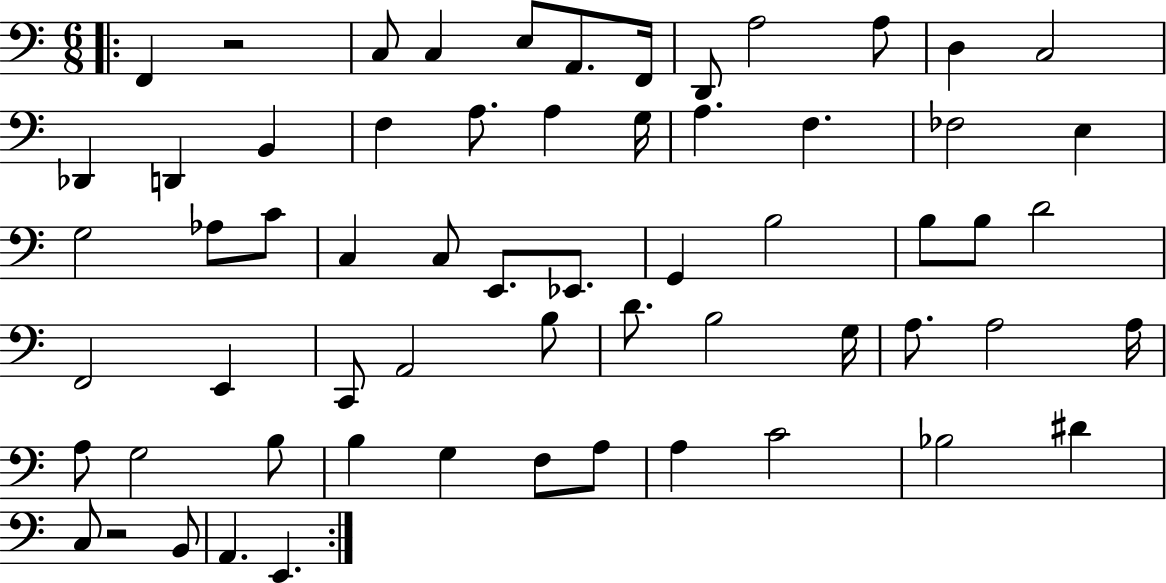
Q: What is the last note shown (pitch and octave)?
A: E2